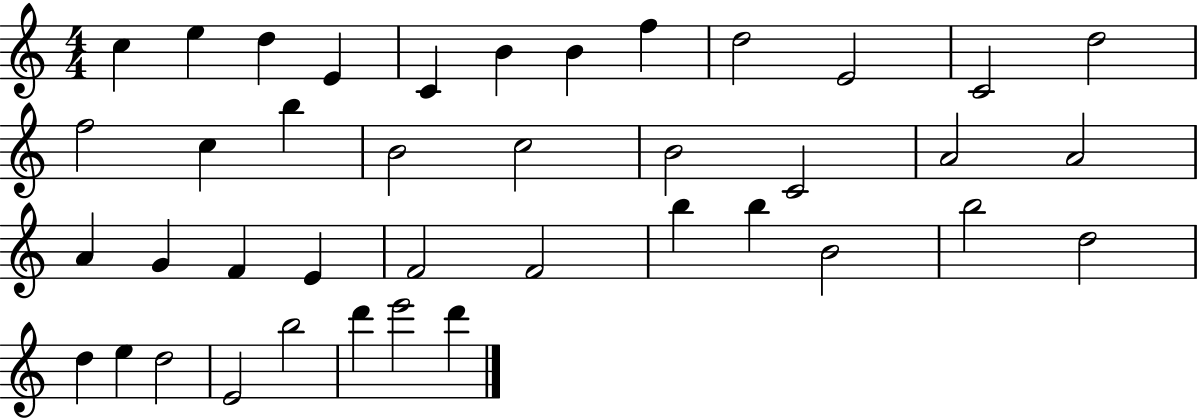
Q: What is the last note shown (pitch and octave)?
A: D6